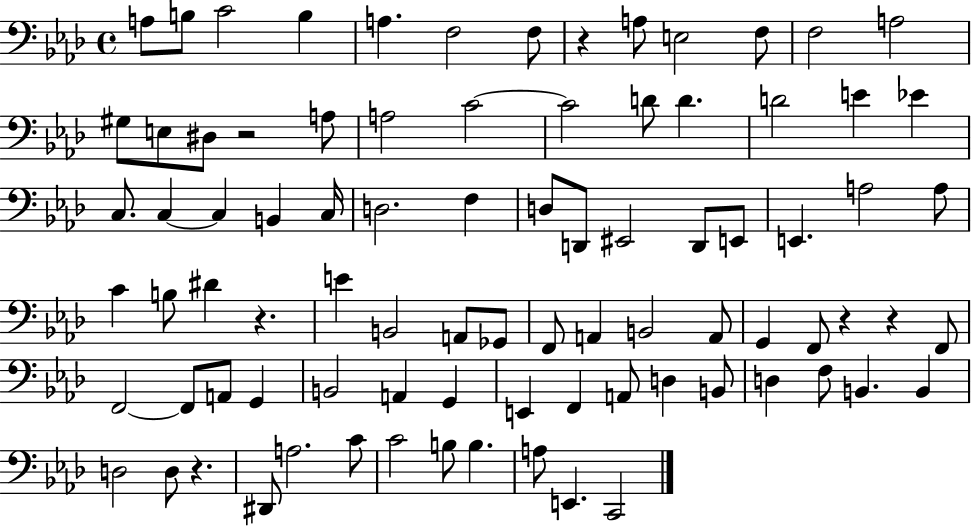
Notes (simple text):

A3/e B3/e C4/h B3/q A3/q. F3/h F3/e R/q A3/e E3/h F3/e F3/h A3/h G#3/e E3/e D#3/e R/h A3/e A3/h C4/h C4/h D4/e D4/q. D4/h E4/q Eb4/q C3/e. C3/q C3/q B2/q C3/s D3/h. F3/q D3/e D2/e E#2/h D2/e E2/e E2/q. A3/h A3/e C4/q B3/e D#4/q R/q. E4/q B2/h A2/e Gb2/e F2/e A2/q B2/h A2/e G2/q F2/e R/q R/q F2/e F2/h F2/e A2/e G2/q B2/h A2/q G2/q E2/q F2/q A2/e D3/q B2/e D3/q F3/e B2/q. B2/q D3/h D3/e R/q. D#2/e A3/h. C4/e C4/h B3/e B3/q. A3/e E2/q. C2/h